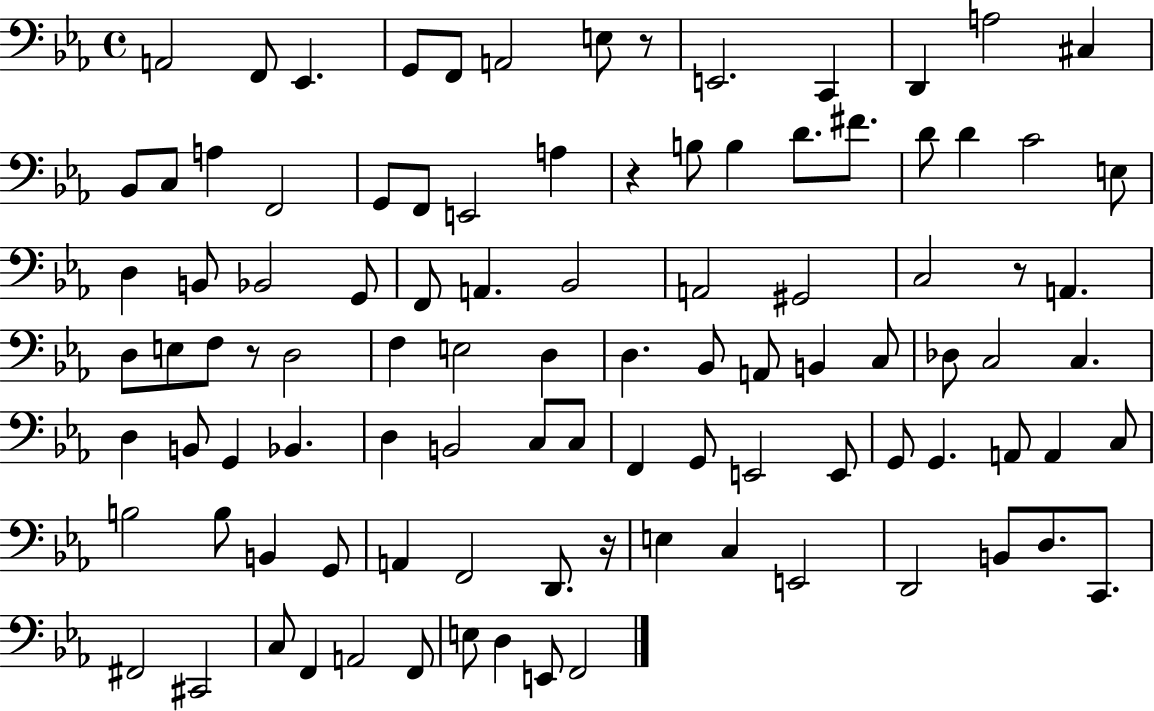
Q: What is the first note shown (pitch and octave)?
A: A2